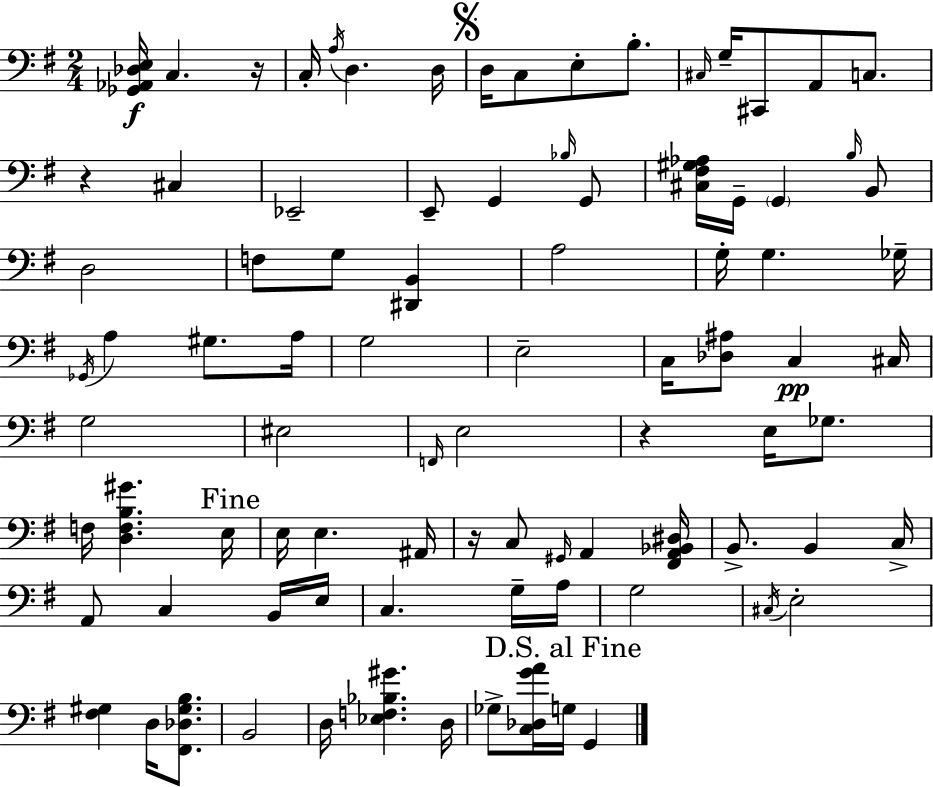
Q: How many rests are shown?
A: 4